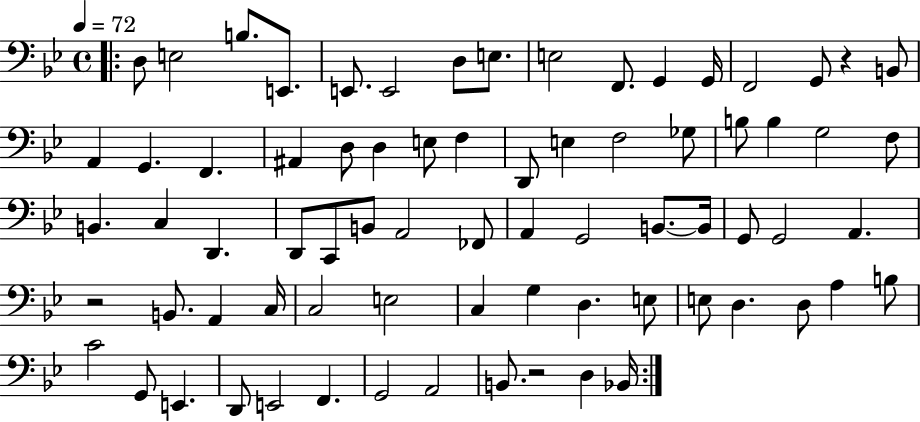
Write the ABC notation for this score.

X:1
T:
M:C
L:1/8
Q:1/4=72
K:Bb clef=bass
|: D, =E,4 =B,3/2 =E,,3/2 | =E,,3/2 =E,,4 D, =E,3/2 | =E,4 F,,3/2 G,,2 G,,/2 | F,,4 G,, z2 =B,, |
A,,2 G,,3 F,,3 | ^A,,2 D, D,2 =E, F,2 | D,, =E,2 F,4 _G, | =B, =B,2 G,4 F, |
=B,,3 C,2 D,,3 | D,, C,, =B,, A,,4 _F,, | A,,2 G,,4 =B,,3/2- =B,,/2 | G,, G,,4 A,,3 |
z4 =B,,3/2 A,,2 C,/2 | C,4 =E,4 | C,2 G,2 D,3 =E, | =E, D,3 D, A,2 =B, |
C4 G,, =E,,3 | D,, =E,,4 F,,3 | G,,4 A,,4 | =B,,3/2 z4 D,2 _B,,/2 :|